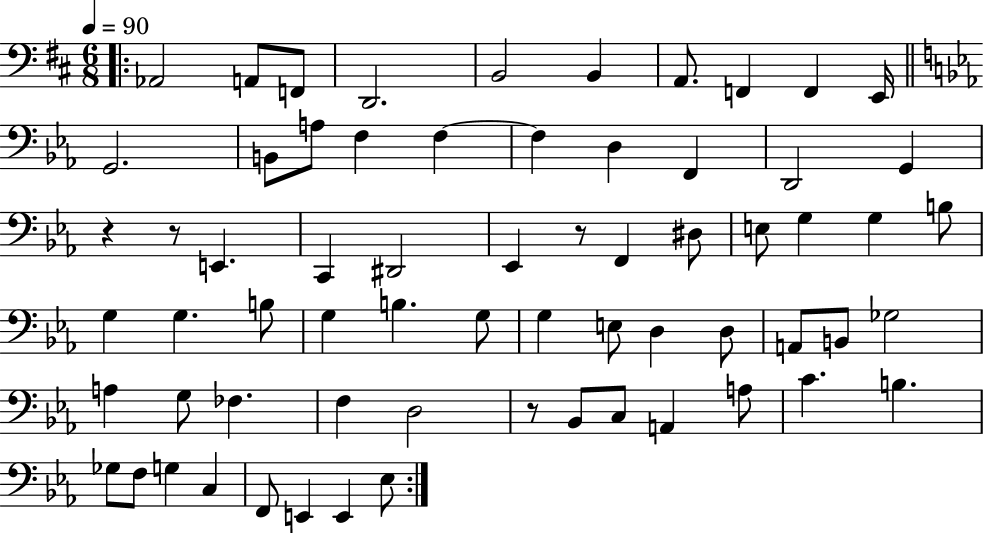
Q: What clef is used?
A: bass